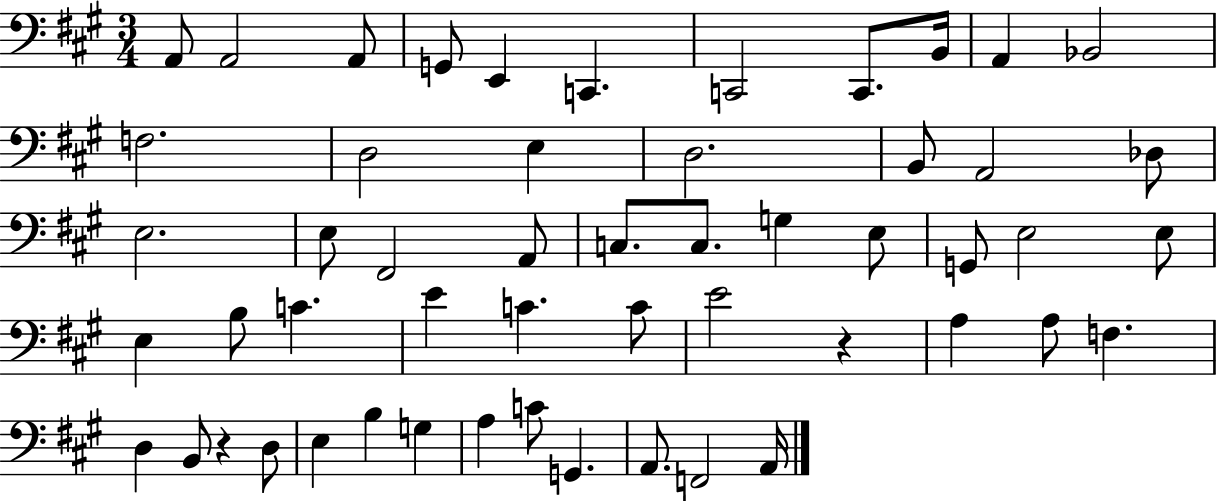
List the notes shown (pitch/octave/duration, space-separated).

A2/e A2/h A2/e G2/e E2/q C2/q. C2/h C2/e. B2/s A2/q Bb2/h F3/h. D3/h E3/q D3/h. B2/e A2/h Db3/e E3/h. E3/e F#2/h A2/e C3/e. C3/e. G3/q E3/e G2/e E3/h E3/e E3/q B3/e C4/q. E4/q C4/q. C4/e E4/h R/q A3/q A3/e F3/q. D3/q B2/e R/q D3/e E3/q B3/q G3/q A3/q C4/e G2/q. A2/e. F2/h A2/s